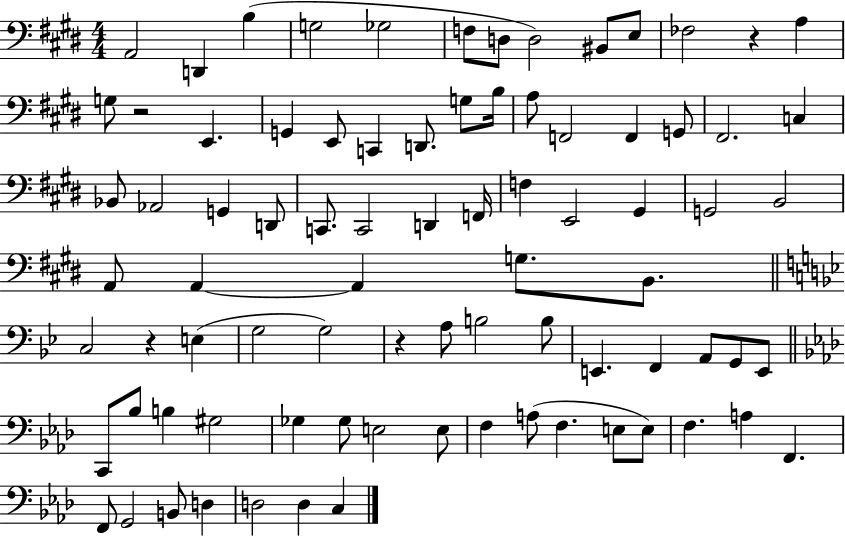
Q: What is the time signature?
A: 4/4